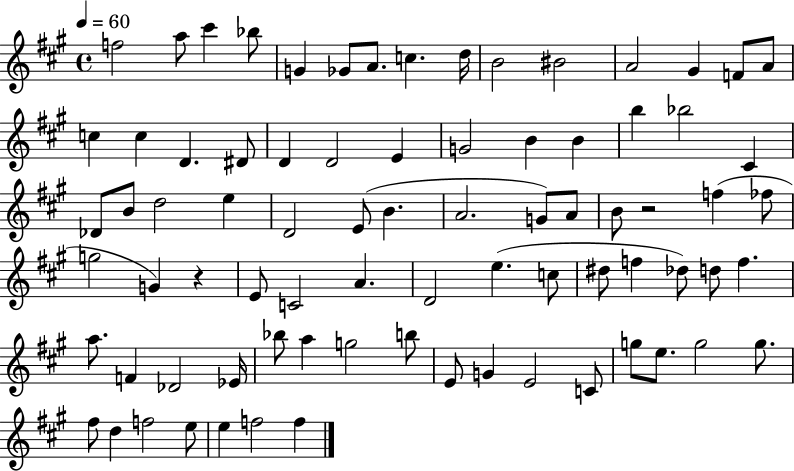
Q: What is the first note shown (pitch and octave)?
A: F5